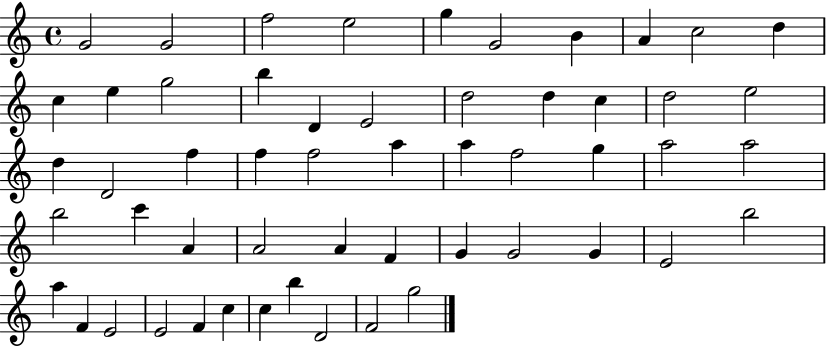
G4/h G4/h F5/h E5/h G5/q G4/h B4/q A4/q C5/h D5/q C5/q E5/q G5/h B5/q D4/q E4/h D5/h D5/q C5/q D5/h E5/h D5/q D4/h F5/q F5/q F5/h A5/q A5/q F5/h G5/q A5/h A5/h B5/h C6/q A4/q A4/h A4/q F4/q G4/q G4/h G4/q E4/h B5/h A5/q F4/q E4/h E4/h F4/q C5/q C5/q B5/q D4/h F4/h G5/h